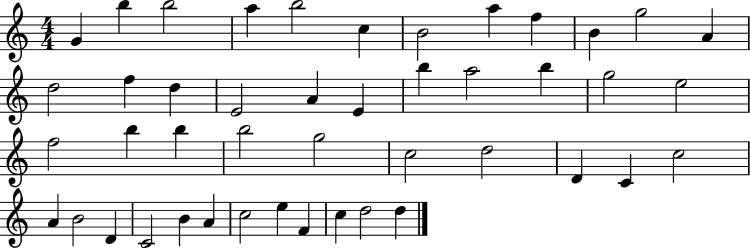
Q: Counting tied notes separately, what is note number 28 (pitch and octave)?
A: G5